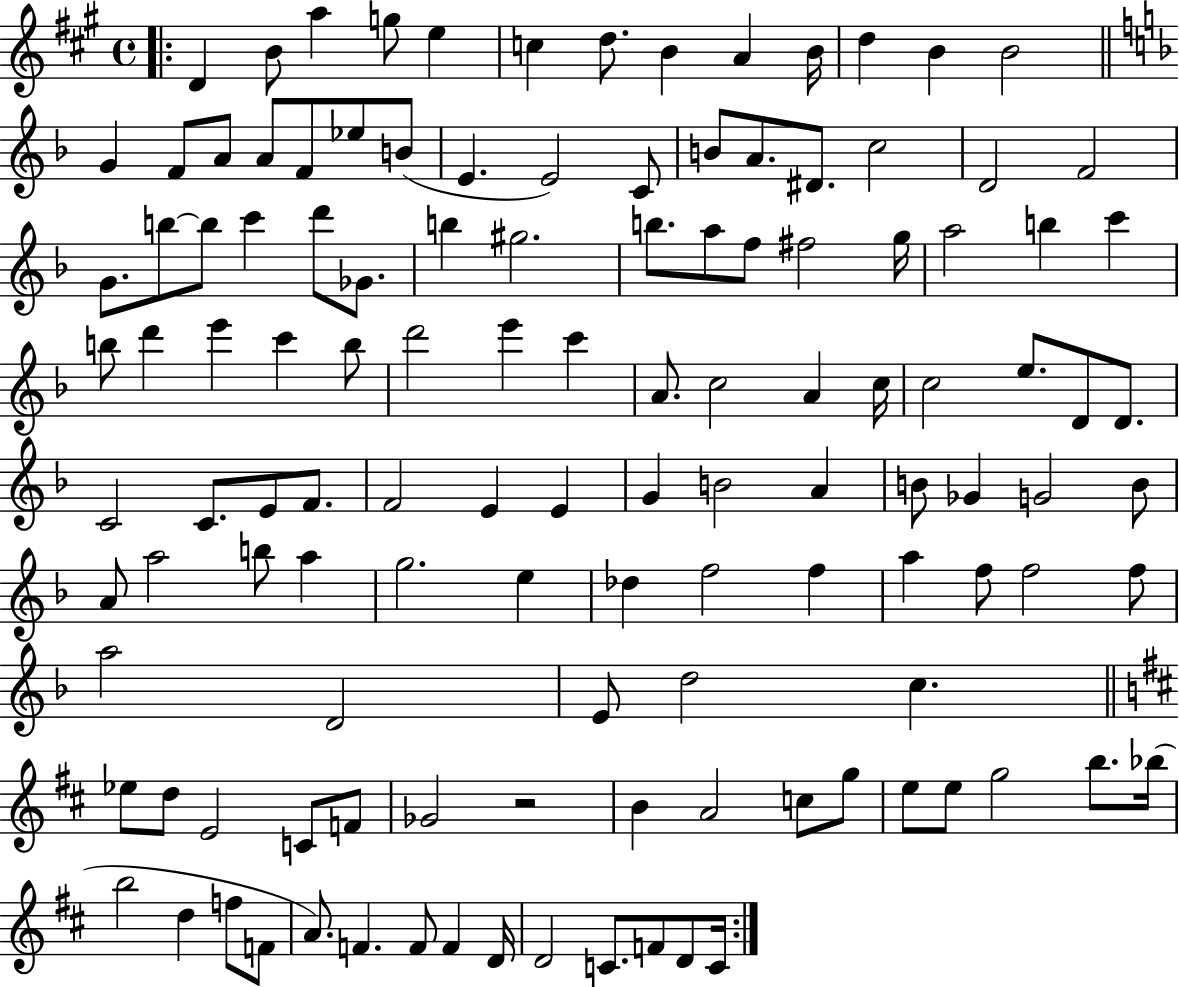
D4/q B4/e A5/q G5/e E5/q C5/q D5/e. B4/q A4/q B4/s D5/q B4/q B4/h G4/q F4/e A4/e A4/e F4/e Eb5/e B4/e E4/q. E4/h C4/e B4/e A4/e. D#4/e. C5/h D4/h F4/h G4/e. B5/e B5/e C6/q D6/e Gb4/e. B5/q G#5/h. B5/e. A5/e F5/e F#5/h G5/s A5/h B5/q C6/q B5/e D6/q E6/q C6/q B5/e D6/h E6/q C6/q A4/e. C5/h A4/q C5/s C5/h E5/e. D4/e D4/e. C4/h C4/e. E4/e F4/e. F4/h E4/q E4/q G4/q B4/h A4/q B4/e Gb4/q G4/h B4/e A4/e A5/h B5/e A5/q G5/h. E5/q Db5/q F5/h F5/q A5/q F5/e F5/h F5/e A5/h D4/h E4/e D5/h C5/q. Eb5/e D5/e E4/h C4/e F4/e Gb4/h R/h B4/q A4/h C5/e G5/e E5/e E5/e G5/h B5/e. Bb5/s B5/h D5/q F5/e F4/e A4/e. F4/q. F4/e F4/q D4/s D4/h C4/e. F4/e D4/e C4/s